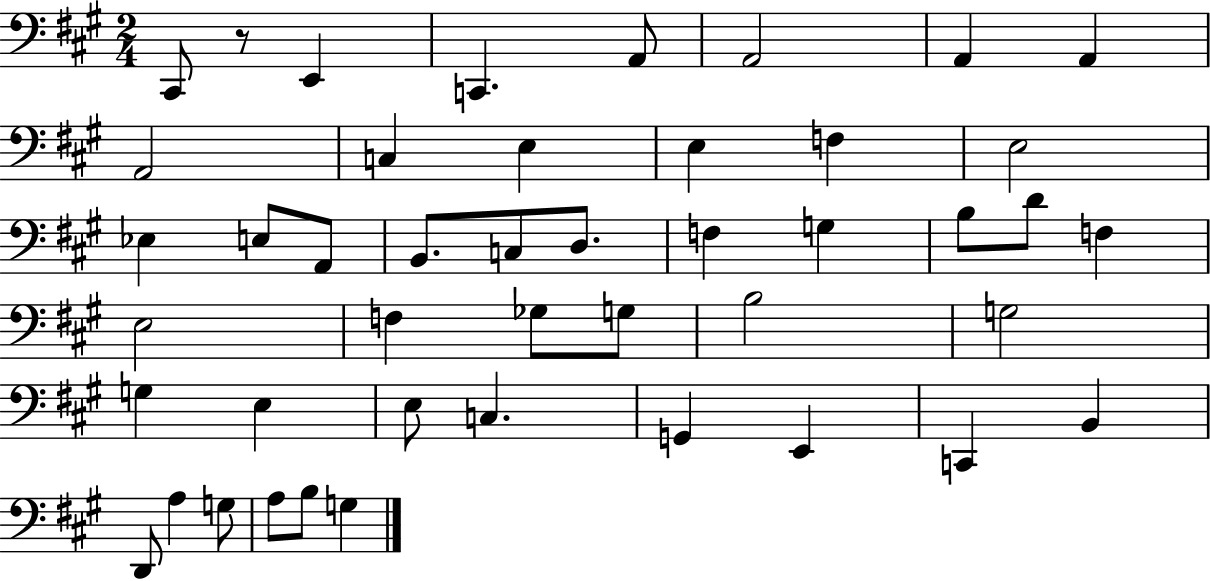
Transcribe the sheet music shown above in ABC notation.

X:1
T:
M:2/4
L:1/8
K:A clef=bass
C,, z E,,2 | =C,,3 A,, | A,,4 | A,,2 A,,2 |
A,,4 | =C,2 E,2 | E,2 =F,2 | E,4 |
_E,2 =E, A,, | B,,3/2 =C, D,3/2 | =F,2 =G,2 | B, D =F,2 |
E,4 | =F,2 _G, =G, | B,4 | =G,4 |
=G,2 E,2 | E, =C,3 | =G,,2 E,,2 | =C,,2 B,,2 |
D,, A,2 =G, | A, B, =G,2 |]